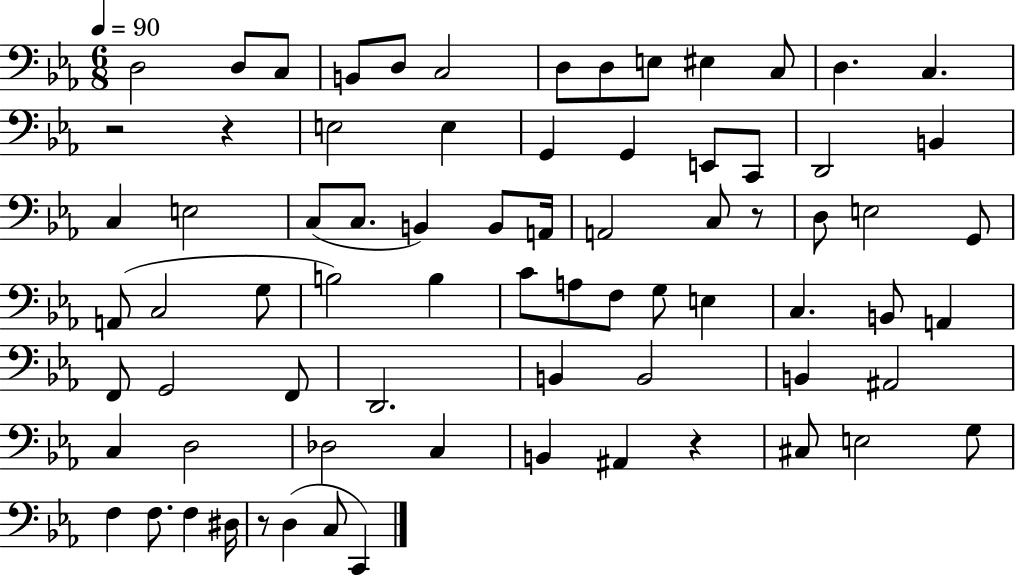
X:1
T:
M:6/8
L:1/8
Q:1/4=90
K:Eb clef=bass
D,4 D, C, | =B,, D, C,4 | D, D, =E, ^E,2 C, | D,3 C,3 |
z4 z2 | =E,4 =E,2 | G,,2 G,,2 =E,, C,, | D,,4 =B,,2 |
C,2 =E,4 | (C, C,3/2 =B,,2) =B,, =A,,/2 | =A,,4 C, z | D, =E,4 G,, |
(=A,, C,4 G, | =B,4) =B,2 | C =A, F, G, =E,2 | C,3 =B,, =A,,2 |
F,, G,,4 F,, | D,,6 | =B,,2 =B,,4 | =B,,2 ^A,,4 |
C,2 D,4 | _D,4 C,2 | =B,,2 ^A,,2 z2 | ^C, =E,4 G, |
F,2 F,3/2 F,2 ^D,/2 | z (D,2 C, C,,2) |]